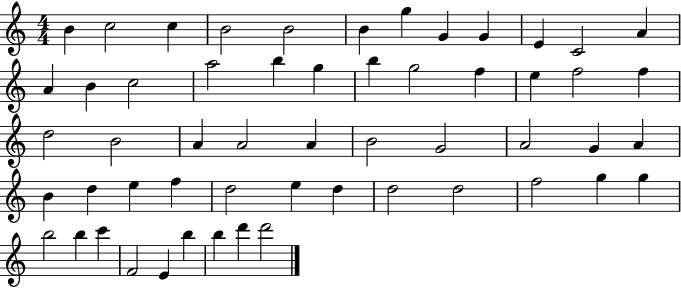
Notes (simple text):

B4/q C5/h C5/q B4/h B4/h B4/q G5/q G4/q G4/q E4/q C4/h A4/q A4/q B4/q C5/h A5/h B5/q G5/q B5/q G5/h F5/q E5/q F5/h F5/q D5/h B4/h A4/q A4/h A4/q B4/h G4/h A4/h G4/q A4/q B4/q D5/q E5/q F5/q D5/h E5/q D5/q D5/h D5/h F5/h G5/q G5/q B5/h B5/q C6/q F4/h E4/q B5/q B5/q D6/q D6/h